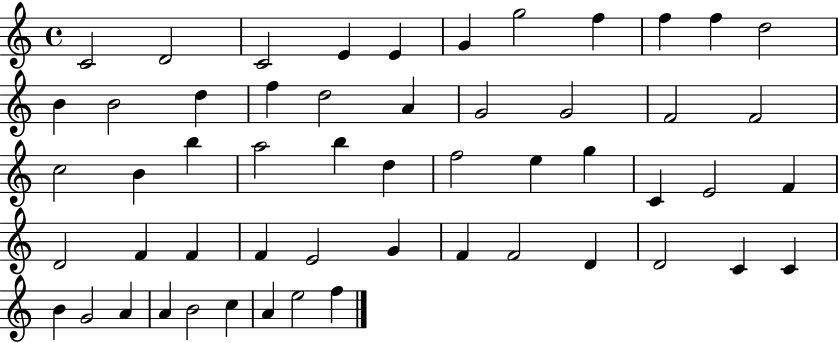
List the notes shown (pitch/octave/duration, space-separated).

C4/h D4/h C4/h E4/q E4/q G4/q G5/h F5/q F5/q F5/q D5/h B4/q B4/h D5/q F5/q D5/h A4/q G4/h G4/h F4/h F4/h C5/h B4/q B5/q A5/h B5/q D5/q F5/h E5/q G5/q C4/q E4/h F4/q D4/h F4/q F4/q F4/q E4/h G4/q F4/q F4/h D4/q D4/h C4/q C4/q B4/q G4/h A4/q A4/q B4/h C5/q A4/q E5/h F5/q